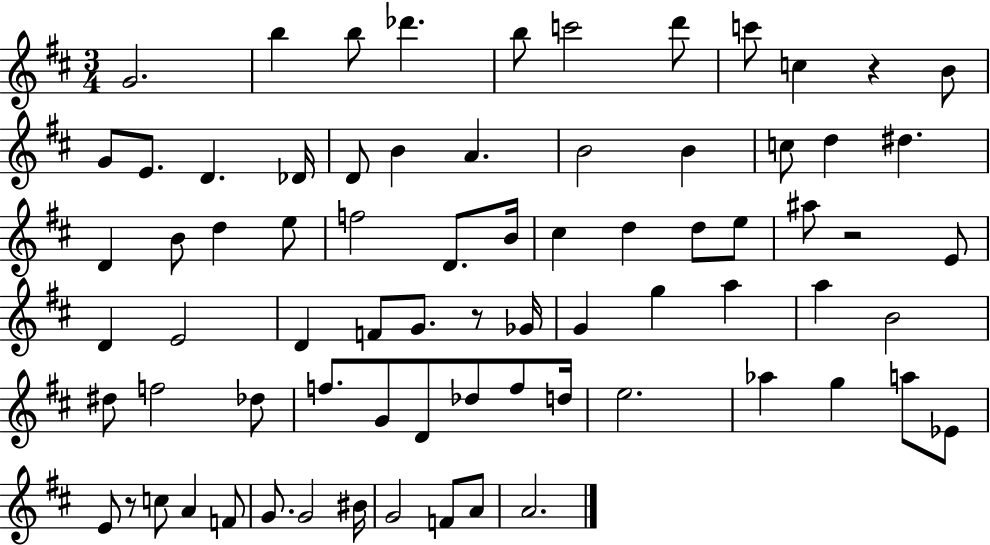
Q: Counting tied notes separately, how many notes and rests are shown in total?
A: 75